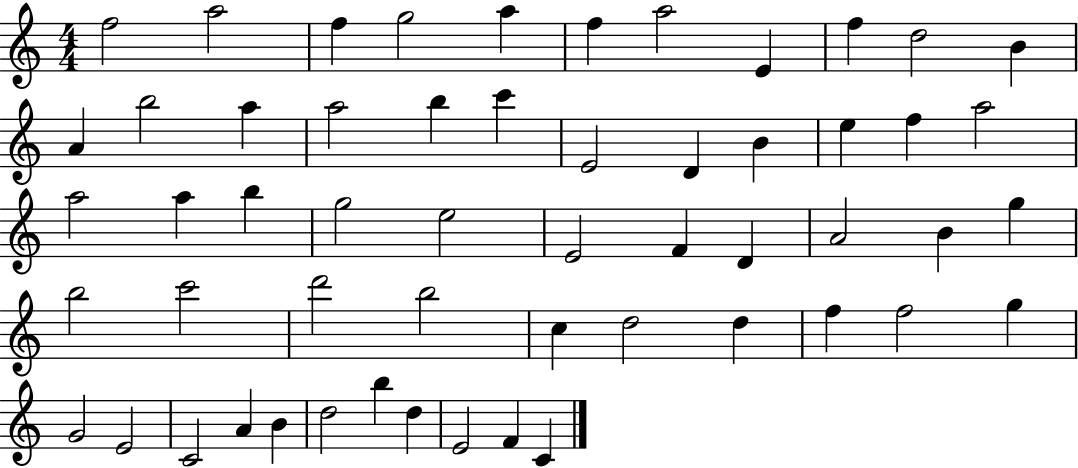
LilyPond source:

{
  \clef treble
  \numericTimeSignature
  \time 4/4
  \key c \major
  f''2 a''2 | f''4 g''2 a''4 | f''4 a''2 e'4 | f''4 d''2 b'4 | \break a'4 b''2 a''4 | a''2 b''4 c'''4 | e'2 d'4 b'4 | e''4 f''4 a''2 | \break a''2 a''4 b''4 | g''2 e''2 | e'2 f'4 d'4 | a'2 b'4 g''4 | \break b''2 c'''2 | d'''2 b''2 | c''4 d''2 d''4 | f''4 f''2 g''4 | \break g'2 e'2 | c'2 a'4 b'4 | d''2 b''4 d''4 | e'2 f'4 c'4 | \break \bar "|."
}